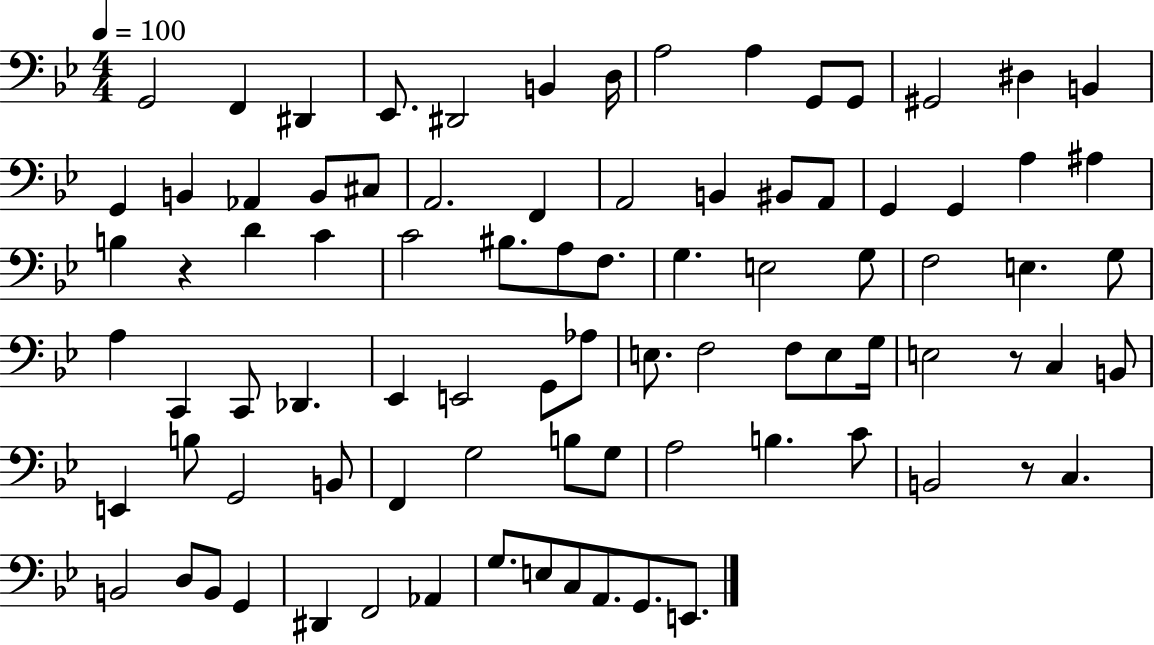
G2/h F2/q D#2/q Eb2/e. D#2/h B2/q D3/s A3/h A3/q G2/e G2/e G#2/h D#3/q B2/q G2/q B2/q Ab2/q B2/e C#3/e A2/h. F2/q A2/h B2/q B#2/e A2/e G2/q G2/q A3/q A#3/q B3/q R/q D4/q C4/q C4/h B#3/e. A3/e F3/e. G3/q. E3/h G3/e F3/h E3/q. G3/e A3/q C2/q C2/e Db2/q. Eb2/q E2/h G2/e Ab3/e E3/e. F3/h F3/e E3/e G3/s E3/h R/e C3/q B2/e E2/q B3/e G2/h B2/e F2/q G3/h B3/e G3/e A3/h B3/q. C4/e B2/h R/e C3/q. B2/h D3/e B2/e G2/q D#2/q F2/h Ab2/q G3/e. E3/e C3/e A2/e. G2/e. E2/e.